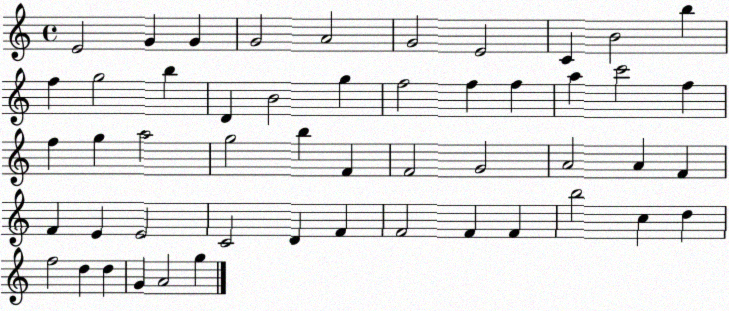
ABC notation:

X:1
T:
M:C
L:1/8
K:C
E4 G2 G2 | G4 A4 | G4 E4 | C2 B4 b2 |
f2 g4 b2 | D2 B4 g2 | f4 f2 f2 | a2 c'4 f2 |
f2 g2 a4 | g4 b2 F2 | F4 G4 | A4 A2 F2 |
F2 E2 E4 | C4 D2 F2 | F4 F2 F2 | b4 c2 d2 |
f4 d2 d2 | G2 A4 g2 |]